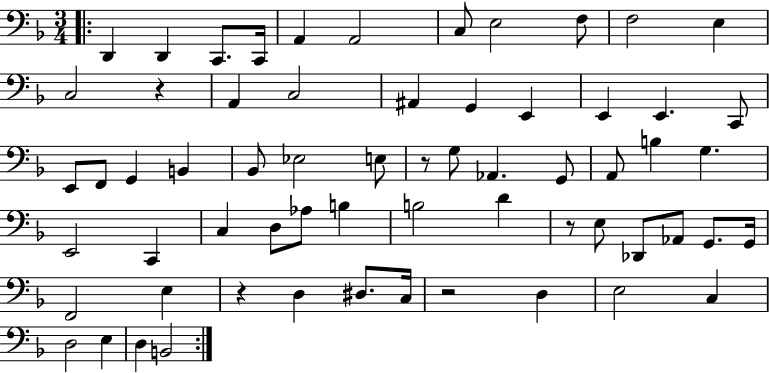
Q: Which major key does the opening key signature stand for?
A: F major